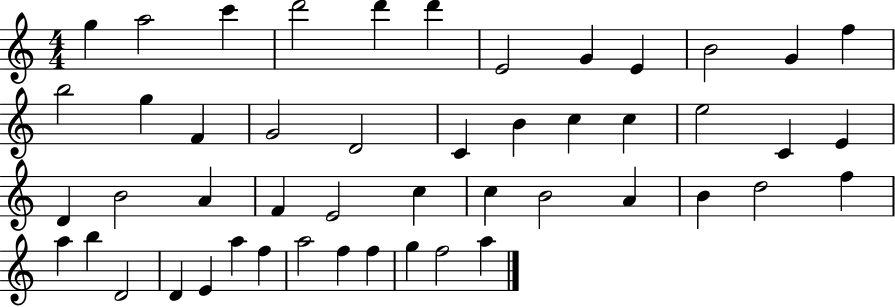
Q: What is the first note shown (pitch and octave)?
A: G5